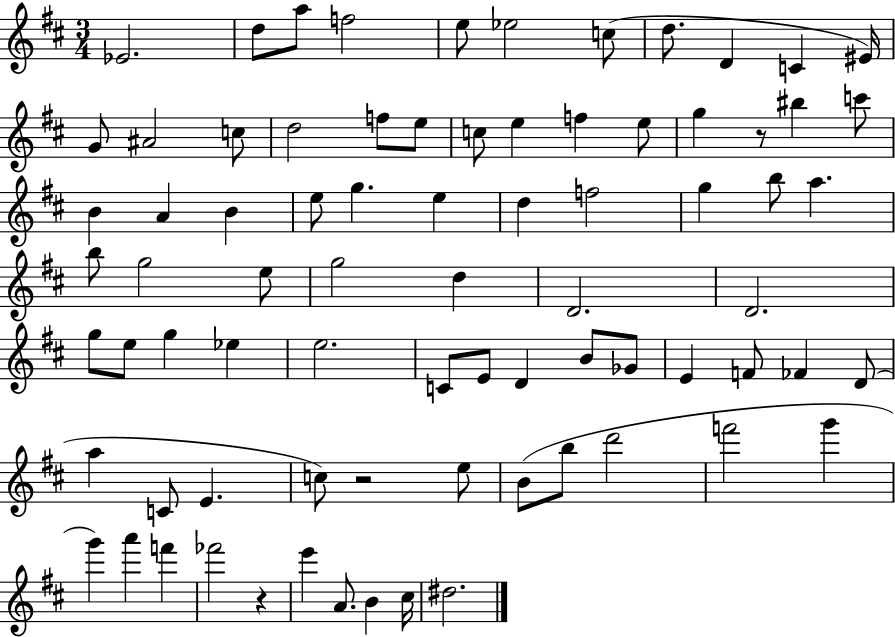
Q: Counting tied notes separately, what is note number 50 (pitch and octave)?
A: D4